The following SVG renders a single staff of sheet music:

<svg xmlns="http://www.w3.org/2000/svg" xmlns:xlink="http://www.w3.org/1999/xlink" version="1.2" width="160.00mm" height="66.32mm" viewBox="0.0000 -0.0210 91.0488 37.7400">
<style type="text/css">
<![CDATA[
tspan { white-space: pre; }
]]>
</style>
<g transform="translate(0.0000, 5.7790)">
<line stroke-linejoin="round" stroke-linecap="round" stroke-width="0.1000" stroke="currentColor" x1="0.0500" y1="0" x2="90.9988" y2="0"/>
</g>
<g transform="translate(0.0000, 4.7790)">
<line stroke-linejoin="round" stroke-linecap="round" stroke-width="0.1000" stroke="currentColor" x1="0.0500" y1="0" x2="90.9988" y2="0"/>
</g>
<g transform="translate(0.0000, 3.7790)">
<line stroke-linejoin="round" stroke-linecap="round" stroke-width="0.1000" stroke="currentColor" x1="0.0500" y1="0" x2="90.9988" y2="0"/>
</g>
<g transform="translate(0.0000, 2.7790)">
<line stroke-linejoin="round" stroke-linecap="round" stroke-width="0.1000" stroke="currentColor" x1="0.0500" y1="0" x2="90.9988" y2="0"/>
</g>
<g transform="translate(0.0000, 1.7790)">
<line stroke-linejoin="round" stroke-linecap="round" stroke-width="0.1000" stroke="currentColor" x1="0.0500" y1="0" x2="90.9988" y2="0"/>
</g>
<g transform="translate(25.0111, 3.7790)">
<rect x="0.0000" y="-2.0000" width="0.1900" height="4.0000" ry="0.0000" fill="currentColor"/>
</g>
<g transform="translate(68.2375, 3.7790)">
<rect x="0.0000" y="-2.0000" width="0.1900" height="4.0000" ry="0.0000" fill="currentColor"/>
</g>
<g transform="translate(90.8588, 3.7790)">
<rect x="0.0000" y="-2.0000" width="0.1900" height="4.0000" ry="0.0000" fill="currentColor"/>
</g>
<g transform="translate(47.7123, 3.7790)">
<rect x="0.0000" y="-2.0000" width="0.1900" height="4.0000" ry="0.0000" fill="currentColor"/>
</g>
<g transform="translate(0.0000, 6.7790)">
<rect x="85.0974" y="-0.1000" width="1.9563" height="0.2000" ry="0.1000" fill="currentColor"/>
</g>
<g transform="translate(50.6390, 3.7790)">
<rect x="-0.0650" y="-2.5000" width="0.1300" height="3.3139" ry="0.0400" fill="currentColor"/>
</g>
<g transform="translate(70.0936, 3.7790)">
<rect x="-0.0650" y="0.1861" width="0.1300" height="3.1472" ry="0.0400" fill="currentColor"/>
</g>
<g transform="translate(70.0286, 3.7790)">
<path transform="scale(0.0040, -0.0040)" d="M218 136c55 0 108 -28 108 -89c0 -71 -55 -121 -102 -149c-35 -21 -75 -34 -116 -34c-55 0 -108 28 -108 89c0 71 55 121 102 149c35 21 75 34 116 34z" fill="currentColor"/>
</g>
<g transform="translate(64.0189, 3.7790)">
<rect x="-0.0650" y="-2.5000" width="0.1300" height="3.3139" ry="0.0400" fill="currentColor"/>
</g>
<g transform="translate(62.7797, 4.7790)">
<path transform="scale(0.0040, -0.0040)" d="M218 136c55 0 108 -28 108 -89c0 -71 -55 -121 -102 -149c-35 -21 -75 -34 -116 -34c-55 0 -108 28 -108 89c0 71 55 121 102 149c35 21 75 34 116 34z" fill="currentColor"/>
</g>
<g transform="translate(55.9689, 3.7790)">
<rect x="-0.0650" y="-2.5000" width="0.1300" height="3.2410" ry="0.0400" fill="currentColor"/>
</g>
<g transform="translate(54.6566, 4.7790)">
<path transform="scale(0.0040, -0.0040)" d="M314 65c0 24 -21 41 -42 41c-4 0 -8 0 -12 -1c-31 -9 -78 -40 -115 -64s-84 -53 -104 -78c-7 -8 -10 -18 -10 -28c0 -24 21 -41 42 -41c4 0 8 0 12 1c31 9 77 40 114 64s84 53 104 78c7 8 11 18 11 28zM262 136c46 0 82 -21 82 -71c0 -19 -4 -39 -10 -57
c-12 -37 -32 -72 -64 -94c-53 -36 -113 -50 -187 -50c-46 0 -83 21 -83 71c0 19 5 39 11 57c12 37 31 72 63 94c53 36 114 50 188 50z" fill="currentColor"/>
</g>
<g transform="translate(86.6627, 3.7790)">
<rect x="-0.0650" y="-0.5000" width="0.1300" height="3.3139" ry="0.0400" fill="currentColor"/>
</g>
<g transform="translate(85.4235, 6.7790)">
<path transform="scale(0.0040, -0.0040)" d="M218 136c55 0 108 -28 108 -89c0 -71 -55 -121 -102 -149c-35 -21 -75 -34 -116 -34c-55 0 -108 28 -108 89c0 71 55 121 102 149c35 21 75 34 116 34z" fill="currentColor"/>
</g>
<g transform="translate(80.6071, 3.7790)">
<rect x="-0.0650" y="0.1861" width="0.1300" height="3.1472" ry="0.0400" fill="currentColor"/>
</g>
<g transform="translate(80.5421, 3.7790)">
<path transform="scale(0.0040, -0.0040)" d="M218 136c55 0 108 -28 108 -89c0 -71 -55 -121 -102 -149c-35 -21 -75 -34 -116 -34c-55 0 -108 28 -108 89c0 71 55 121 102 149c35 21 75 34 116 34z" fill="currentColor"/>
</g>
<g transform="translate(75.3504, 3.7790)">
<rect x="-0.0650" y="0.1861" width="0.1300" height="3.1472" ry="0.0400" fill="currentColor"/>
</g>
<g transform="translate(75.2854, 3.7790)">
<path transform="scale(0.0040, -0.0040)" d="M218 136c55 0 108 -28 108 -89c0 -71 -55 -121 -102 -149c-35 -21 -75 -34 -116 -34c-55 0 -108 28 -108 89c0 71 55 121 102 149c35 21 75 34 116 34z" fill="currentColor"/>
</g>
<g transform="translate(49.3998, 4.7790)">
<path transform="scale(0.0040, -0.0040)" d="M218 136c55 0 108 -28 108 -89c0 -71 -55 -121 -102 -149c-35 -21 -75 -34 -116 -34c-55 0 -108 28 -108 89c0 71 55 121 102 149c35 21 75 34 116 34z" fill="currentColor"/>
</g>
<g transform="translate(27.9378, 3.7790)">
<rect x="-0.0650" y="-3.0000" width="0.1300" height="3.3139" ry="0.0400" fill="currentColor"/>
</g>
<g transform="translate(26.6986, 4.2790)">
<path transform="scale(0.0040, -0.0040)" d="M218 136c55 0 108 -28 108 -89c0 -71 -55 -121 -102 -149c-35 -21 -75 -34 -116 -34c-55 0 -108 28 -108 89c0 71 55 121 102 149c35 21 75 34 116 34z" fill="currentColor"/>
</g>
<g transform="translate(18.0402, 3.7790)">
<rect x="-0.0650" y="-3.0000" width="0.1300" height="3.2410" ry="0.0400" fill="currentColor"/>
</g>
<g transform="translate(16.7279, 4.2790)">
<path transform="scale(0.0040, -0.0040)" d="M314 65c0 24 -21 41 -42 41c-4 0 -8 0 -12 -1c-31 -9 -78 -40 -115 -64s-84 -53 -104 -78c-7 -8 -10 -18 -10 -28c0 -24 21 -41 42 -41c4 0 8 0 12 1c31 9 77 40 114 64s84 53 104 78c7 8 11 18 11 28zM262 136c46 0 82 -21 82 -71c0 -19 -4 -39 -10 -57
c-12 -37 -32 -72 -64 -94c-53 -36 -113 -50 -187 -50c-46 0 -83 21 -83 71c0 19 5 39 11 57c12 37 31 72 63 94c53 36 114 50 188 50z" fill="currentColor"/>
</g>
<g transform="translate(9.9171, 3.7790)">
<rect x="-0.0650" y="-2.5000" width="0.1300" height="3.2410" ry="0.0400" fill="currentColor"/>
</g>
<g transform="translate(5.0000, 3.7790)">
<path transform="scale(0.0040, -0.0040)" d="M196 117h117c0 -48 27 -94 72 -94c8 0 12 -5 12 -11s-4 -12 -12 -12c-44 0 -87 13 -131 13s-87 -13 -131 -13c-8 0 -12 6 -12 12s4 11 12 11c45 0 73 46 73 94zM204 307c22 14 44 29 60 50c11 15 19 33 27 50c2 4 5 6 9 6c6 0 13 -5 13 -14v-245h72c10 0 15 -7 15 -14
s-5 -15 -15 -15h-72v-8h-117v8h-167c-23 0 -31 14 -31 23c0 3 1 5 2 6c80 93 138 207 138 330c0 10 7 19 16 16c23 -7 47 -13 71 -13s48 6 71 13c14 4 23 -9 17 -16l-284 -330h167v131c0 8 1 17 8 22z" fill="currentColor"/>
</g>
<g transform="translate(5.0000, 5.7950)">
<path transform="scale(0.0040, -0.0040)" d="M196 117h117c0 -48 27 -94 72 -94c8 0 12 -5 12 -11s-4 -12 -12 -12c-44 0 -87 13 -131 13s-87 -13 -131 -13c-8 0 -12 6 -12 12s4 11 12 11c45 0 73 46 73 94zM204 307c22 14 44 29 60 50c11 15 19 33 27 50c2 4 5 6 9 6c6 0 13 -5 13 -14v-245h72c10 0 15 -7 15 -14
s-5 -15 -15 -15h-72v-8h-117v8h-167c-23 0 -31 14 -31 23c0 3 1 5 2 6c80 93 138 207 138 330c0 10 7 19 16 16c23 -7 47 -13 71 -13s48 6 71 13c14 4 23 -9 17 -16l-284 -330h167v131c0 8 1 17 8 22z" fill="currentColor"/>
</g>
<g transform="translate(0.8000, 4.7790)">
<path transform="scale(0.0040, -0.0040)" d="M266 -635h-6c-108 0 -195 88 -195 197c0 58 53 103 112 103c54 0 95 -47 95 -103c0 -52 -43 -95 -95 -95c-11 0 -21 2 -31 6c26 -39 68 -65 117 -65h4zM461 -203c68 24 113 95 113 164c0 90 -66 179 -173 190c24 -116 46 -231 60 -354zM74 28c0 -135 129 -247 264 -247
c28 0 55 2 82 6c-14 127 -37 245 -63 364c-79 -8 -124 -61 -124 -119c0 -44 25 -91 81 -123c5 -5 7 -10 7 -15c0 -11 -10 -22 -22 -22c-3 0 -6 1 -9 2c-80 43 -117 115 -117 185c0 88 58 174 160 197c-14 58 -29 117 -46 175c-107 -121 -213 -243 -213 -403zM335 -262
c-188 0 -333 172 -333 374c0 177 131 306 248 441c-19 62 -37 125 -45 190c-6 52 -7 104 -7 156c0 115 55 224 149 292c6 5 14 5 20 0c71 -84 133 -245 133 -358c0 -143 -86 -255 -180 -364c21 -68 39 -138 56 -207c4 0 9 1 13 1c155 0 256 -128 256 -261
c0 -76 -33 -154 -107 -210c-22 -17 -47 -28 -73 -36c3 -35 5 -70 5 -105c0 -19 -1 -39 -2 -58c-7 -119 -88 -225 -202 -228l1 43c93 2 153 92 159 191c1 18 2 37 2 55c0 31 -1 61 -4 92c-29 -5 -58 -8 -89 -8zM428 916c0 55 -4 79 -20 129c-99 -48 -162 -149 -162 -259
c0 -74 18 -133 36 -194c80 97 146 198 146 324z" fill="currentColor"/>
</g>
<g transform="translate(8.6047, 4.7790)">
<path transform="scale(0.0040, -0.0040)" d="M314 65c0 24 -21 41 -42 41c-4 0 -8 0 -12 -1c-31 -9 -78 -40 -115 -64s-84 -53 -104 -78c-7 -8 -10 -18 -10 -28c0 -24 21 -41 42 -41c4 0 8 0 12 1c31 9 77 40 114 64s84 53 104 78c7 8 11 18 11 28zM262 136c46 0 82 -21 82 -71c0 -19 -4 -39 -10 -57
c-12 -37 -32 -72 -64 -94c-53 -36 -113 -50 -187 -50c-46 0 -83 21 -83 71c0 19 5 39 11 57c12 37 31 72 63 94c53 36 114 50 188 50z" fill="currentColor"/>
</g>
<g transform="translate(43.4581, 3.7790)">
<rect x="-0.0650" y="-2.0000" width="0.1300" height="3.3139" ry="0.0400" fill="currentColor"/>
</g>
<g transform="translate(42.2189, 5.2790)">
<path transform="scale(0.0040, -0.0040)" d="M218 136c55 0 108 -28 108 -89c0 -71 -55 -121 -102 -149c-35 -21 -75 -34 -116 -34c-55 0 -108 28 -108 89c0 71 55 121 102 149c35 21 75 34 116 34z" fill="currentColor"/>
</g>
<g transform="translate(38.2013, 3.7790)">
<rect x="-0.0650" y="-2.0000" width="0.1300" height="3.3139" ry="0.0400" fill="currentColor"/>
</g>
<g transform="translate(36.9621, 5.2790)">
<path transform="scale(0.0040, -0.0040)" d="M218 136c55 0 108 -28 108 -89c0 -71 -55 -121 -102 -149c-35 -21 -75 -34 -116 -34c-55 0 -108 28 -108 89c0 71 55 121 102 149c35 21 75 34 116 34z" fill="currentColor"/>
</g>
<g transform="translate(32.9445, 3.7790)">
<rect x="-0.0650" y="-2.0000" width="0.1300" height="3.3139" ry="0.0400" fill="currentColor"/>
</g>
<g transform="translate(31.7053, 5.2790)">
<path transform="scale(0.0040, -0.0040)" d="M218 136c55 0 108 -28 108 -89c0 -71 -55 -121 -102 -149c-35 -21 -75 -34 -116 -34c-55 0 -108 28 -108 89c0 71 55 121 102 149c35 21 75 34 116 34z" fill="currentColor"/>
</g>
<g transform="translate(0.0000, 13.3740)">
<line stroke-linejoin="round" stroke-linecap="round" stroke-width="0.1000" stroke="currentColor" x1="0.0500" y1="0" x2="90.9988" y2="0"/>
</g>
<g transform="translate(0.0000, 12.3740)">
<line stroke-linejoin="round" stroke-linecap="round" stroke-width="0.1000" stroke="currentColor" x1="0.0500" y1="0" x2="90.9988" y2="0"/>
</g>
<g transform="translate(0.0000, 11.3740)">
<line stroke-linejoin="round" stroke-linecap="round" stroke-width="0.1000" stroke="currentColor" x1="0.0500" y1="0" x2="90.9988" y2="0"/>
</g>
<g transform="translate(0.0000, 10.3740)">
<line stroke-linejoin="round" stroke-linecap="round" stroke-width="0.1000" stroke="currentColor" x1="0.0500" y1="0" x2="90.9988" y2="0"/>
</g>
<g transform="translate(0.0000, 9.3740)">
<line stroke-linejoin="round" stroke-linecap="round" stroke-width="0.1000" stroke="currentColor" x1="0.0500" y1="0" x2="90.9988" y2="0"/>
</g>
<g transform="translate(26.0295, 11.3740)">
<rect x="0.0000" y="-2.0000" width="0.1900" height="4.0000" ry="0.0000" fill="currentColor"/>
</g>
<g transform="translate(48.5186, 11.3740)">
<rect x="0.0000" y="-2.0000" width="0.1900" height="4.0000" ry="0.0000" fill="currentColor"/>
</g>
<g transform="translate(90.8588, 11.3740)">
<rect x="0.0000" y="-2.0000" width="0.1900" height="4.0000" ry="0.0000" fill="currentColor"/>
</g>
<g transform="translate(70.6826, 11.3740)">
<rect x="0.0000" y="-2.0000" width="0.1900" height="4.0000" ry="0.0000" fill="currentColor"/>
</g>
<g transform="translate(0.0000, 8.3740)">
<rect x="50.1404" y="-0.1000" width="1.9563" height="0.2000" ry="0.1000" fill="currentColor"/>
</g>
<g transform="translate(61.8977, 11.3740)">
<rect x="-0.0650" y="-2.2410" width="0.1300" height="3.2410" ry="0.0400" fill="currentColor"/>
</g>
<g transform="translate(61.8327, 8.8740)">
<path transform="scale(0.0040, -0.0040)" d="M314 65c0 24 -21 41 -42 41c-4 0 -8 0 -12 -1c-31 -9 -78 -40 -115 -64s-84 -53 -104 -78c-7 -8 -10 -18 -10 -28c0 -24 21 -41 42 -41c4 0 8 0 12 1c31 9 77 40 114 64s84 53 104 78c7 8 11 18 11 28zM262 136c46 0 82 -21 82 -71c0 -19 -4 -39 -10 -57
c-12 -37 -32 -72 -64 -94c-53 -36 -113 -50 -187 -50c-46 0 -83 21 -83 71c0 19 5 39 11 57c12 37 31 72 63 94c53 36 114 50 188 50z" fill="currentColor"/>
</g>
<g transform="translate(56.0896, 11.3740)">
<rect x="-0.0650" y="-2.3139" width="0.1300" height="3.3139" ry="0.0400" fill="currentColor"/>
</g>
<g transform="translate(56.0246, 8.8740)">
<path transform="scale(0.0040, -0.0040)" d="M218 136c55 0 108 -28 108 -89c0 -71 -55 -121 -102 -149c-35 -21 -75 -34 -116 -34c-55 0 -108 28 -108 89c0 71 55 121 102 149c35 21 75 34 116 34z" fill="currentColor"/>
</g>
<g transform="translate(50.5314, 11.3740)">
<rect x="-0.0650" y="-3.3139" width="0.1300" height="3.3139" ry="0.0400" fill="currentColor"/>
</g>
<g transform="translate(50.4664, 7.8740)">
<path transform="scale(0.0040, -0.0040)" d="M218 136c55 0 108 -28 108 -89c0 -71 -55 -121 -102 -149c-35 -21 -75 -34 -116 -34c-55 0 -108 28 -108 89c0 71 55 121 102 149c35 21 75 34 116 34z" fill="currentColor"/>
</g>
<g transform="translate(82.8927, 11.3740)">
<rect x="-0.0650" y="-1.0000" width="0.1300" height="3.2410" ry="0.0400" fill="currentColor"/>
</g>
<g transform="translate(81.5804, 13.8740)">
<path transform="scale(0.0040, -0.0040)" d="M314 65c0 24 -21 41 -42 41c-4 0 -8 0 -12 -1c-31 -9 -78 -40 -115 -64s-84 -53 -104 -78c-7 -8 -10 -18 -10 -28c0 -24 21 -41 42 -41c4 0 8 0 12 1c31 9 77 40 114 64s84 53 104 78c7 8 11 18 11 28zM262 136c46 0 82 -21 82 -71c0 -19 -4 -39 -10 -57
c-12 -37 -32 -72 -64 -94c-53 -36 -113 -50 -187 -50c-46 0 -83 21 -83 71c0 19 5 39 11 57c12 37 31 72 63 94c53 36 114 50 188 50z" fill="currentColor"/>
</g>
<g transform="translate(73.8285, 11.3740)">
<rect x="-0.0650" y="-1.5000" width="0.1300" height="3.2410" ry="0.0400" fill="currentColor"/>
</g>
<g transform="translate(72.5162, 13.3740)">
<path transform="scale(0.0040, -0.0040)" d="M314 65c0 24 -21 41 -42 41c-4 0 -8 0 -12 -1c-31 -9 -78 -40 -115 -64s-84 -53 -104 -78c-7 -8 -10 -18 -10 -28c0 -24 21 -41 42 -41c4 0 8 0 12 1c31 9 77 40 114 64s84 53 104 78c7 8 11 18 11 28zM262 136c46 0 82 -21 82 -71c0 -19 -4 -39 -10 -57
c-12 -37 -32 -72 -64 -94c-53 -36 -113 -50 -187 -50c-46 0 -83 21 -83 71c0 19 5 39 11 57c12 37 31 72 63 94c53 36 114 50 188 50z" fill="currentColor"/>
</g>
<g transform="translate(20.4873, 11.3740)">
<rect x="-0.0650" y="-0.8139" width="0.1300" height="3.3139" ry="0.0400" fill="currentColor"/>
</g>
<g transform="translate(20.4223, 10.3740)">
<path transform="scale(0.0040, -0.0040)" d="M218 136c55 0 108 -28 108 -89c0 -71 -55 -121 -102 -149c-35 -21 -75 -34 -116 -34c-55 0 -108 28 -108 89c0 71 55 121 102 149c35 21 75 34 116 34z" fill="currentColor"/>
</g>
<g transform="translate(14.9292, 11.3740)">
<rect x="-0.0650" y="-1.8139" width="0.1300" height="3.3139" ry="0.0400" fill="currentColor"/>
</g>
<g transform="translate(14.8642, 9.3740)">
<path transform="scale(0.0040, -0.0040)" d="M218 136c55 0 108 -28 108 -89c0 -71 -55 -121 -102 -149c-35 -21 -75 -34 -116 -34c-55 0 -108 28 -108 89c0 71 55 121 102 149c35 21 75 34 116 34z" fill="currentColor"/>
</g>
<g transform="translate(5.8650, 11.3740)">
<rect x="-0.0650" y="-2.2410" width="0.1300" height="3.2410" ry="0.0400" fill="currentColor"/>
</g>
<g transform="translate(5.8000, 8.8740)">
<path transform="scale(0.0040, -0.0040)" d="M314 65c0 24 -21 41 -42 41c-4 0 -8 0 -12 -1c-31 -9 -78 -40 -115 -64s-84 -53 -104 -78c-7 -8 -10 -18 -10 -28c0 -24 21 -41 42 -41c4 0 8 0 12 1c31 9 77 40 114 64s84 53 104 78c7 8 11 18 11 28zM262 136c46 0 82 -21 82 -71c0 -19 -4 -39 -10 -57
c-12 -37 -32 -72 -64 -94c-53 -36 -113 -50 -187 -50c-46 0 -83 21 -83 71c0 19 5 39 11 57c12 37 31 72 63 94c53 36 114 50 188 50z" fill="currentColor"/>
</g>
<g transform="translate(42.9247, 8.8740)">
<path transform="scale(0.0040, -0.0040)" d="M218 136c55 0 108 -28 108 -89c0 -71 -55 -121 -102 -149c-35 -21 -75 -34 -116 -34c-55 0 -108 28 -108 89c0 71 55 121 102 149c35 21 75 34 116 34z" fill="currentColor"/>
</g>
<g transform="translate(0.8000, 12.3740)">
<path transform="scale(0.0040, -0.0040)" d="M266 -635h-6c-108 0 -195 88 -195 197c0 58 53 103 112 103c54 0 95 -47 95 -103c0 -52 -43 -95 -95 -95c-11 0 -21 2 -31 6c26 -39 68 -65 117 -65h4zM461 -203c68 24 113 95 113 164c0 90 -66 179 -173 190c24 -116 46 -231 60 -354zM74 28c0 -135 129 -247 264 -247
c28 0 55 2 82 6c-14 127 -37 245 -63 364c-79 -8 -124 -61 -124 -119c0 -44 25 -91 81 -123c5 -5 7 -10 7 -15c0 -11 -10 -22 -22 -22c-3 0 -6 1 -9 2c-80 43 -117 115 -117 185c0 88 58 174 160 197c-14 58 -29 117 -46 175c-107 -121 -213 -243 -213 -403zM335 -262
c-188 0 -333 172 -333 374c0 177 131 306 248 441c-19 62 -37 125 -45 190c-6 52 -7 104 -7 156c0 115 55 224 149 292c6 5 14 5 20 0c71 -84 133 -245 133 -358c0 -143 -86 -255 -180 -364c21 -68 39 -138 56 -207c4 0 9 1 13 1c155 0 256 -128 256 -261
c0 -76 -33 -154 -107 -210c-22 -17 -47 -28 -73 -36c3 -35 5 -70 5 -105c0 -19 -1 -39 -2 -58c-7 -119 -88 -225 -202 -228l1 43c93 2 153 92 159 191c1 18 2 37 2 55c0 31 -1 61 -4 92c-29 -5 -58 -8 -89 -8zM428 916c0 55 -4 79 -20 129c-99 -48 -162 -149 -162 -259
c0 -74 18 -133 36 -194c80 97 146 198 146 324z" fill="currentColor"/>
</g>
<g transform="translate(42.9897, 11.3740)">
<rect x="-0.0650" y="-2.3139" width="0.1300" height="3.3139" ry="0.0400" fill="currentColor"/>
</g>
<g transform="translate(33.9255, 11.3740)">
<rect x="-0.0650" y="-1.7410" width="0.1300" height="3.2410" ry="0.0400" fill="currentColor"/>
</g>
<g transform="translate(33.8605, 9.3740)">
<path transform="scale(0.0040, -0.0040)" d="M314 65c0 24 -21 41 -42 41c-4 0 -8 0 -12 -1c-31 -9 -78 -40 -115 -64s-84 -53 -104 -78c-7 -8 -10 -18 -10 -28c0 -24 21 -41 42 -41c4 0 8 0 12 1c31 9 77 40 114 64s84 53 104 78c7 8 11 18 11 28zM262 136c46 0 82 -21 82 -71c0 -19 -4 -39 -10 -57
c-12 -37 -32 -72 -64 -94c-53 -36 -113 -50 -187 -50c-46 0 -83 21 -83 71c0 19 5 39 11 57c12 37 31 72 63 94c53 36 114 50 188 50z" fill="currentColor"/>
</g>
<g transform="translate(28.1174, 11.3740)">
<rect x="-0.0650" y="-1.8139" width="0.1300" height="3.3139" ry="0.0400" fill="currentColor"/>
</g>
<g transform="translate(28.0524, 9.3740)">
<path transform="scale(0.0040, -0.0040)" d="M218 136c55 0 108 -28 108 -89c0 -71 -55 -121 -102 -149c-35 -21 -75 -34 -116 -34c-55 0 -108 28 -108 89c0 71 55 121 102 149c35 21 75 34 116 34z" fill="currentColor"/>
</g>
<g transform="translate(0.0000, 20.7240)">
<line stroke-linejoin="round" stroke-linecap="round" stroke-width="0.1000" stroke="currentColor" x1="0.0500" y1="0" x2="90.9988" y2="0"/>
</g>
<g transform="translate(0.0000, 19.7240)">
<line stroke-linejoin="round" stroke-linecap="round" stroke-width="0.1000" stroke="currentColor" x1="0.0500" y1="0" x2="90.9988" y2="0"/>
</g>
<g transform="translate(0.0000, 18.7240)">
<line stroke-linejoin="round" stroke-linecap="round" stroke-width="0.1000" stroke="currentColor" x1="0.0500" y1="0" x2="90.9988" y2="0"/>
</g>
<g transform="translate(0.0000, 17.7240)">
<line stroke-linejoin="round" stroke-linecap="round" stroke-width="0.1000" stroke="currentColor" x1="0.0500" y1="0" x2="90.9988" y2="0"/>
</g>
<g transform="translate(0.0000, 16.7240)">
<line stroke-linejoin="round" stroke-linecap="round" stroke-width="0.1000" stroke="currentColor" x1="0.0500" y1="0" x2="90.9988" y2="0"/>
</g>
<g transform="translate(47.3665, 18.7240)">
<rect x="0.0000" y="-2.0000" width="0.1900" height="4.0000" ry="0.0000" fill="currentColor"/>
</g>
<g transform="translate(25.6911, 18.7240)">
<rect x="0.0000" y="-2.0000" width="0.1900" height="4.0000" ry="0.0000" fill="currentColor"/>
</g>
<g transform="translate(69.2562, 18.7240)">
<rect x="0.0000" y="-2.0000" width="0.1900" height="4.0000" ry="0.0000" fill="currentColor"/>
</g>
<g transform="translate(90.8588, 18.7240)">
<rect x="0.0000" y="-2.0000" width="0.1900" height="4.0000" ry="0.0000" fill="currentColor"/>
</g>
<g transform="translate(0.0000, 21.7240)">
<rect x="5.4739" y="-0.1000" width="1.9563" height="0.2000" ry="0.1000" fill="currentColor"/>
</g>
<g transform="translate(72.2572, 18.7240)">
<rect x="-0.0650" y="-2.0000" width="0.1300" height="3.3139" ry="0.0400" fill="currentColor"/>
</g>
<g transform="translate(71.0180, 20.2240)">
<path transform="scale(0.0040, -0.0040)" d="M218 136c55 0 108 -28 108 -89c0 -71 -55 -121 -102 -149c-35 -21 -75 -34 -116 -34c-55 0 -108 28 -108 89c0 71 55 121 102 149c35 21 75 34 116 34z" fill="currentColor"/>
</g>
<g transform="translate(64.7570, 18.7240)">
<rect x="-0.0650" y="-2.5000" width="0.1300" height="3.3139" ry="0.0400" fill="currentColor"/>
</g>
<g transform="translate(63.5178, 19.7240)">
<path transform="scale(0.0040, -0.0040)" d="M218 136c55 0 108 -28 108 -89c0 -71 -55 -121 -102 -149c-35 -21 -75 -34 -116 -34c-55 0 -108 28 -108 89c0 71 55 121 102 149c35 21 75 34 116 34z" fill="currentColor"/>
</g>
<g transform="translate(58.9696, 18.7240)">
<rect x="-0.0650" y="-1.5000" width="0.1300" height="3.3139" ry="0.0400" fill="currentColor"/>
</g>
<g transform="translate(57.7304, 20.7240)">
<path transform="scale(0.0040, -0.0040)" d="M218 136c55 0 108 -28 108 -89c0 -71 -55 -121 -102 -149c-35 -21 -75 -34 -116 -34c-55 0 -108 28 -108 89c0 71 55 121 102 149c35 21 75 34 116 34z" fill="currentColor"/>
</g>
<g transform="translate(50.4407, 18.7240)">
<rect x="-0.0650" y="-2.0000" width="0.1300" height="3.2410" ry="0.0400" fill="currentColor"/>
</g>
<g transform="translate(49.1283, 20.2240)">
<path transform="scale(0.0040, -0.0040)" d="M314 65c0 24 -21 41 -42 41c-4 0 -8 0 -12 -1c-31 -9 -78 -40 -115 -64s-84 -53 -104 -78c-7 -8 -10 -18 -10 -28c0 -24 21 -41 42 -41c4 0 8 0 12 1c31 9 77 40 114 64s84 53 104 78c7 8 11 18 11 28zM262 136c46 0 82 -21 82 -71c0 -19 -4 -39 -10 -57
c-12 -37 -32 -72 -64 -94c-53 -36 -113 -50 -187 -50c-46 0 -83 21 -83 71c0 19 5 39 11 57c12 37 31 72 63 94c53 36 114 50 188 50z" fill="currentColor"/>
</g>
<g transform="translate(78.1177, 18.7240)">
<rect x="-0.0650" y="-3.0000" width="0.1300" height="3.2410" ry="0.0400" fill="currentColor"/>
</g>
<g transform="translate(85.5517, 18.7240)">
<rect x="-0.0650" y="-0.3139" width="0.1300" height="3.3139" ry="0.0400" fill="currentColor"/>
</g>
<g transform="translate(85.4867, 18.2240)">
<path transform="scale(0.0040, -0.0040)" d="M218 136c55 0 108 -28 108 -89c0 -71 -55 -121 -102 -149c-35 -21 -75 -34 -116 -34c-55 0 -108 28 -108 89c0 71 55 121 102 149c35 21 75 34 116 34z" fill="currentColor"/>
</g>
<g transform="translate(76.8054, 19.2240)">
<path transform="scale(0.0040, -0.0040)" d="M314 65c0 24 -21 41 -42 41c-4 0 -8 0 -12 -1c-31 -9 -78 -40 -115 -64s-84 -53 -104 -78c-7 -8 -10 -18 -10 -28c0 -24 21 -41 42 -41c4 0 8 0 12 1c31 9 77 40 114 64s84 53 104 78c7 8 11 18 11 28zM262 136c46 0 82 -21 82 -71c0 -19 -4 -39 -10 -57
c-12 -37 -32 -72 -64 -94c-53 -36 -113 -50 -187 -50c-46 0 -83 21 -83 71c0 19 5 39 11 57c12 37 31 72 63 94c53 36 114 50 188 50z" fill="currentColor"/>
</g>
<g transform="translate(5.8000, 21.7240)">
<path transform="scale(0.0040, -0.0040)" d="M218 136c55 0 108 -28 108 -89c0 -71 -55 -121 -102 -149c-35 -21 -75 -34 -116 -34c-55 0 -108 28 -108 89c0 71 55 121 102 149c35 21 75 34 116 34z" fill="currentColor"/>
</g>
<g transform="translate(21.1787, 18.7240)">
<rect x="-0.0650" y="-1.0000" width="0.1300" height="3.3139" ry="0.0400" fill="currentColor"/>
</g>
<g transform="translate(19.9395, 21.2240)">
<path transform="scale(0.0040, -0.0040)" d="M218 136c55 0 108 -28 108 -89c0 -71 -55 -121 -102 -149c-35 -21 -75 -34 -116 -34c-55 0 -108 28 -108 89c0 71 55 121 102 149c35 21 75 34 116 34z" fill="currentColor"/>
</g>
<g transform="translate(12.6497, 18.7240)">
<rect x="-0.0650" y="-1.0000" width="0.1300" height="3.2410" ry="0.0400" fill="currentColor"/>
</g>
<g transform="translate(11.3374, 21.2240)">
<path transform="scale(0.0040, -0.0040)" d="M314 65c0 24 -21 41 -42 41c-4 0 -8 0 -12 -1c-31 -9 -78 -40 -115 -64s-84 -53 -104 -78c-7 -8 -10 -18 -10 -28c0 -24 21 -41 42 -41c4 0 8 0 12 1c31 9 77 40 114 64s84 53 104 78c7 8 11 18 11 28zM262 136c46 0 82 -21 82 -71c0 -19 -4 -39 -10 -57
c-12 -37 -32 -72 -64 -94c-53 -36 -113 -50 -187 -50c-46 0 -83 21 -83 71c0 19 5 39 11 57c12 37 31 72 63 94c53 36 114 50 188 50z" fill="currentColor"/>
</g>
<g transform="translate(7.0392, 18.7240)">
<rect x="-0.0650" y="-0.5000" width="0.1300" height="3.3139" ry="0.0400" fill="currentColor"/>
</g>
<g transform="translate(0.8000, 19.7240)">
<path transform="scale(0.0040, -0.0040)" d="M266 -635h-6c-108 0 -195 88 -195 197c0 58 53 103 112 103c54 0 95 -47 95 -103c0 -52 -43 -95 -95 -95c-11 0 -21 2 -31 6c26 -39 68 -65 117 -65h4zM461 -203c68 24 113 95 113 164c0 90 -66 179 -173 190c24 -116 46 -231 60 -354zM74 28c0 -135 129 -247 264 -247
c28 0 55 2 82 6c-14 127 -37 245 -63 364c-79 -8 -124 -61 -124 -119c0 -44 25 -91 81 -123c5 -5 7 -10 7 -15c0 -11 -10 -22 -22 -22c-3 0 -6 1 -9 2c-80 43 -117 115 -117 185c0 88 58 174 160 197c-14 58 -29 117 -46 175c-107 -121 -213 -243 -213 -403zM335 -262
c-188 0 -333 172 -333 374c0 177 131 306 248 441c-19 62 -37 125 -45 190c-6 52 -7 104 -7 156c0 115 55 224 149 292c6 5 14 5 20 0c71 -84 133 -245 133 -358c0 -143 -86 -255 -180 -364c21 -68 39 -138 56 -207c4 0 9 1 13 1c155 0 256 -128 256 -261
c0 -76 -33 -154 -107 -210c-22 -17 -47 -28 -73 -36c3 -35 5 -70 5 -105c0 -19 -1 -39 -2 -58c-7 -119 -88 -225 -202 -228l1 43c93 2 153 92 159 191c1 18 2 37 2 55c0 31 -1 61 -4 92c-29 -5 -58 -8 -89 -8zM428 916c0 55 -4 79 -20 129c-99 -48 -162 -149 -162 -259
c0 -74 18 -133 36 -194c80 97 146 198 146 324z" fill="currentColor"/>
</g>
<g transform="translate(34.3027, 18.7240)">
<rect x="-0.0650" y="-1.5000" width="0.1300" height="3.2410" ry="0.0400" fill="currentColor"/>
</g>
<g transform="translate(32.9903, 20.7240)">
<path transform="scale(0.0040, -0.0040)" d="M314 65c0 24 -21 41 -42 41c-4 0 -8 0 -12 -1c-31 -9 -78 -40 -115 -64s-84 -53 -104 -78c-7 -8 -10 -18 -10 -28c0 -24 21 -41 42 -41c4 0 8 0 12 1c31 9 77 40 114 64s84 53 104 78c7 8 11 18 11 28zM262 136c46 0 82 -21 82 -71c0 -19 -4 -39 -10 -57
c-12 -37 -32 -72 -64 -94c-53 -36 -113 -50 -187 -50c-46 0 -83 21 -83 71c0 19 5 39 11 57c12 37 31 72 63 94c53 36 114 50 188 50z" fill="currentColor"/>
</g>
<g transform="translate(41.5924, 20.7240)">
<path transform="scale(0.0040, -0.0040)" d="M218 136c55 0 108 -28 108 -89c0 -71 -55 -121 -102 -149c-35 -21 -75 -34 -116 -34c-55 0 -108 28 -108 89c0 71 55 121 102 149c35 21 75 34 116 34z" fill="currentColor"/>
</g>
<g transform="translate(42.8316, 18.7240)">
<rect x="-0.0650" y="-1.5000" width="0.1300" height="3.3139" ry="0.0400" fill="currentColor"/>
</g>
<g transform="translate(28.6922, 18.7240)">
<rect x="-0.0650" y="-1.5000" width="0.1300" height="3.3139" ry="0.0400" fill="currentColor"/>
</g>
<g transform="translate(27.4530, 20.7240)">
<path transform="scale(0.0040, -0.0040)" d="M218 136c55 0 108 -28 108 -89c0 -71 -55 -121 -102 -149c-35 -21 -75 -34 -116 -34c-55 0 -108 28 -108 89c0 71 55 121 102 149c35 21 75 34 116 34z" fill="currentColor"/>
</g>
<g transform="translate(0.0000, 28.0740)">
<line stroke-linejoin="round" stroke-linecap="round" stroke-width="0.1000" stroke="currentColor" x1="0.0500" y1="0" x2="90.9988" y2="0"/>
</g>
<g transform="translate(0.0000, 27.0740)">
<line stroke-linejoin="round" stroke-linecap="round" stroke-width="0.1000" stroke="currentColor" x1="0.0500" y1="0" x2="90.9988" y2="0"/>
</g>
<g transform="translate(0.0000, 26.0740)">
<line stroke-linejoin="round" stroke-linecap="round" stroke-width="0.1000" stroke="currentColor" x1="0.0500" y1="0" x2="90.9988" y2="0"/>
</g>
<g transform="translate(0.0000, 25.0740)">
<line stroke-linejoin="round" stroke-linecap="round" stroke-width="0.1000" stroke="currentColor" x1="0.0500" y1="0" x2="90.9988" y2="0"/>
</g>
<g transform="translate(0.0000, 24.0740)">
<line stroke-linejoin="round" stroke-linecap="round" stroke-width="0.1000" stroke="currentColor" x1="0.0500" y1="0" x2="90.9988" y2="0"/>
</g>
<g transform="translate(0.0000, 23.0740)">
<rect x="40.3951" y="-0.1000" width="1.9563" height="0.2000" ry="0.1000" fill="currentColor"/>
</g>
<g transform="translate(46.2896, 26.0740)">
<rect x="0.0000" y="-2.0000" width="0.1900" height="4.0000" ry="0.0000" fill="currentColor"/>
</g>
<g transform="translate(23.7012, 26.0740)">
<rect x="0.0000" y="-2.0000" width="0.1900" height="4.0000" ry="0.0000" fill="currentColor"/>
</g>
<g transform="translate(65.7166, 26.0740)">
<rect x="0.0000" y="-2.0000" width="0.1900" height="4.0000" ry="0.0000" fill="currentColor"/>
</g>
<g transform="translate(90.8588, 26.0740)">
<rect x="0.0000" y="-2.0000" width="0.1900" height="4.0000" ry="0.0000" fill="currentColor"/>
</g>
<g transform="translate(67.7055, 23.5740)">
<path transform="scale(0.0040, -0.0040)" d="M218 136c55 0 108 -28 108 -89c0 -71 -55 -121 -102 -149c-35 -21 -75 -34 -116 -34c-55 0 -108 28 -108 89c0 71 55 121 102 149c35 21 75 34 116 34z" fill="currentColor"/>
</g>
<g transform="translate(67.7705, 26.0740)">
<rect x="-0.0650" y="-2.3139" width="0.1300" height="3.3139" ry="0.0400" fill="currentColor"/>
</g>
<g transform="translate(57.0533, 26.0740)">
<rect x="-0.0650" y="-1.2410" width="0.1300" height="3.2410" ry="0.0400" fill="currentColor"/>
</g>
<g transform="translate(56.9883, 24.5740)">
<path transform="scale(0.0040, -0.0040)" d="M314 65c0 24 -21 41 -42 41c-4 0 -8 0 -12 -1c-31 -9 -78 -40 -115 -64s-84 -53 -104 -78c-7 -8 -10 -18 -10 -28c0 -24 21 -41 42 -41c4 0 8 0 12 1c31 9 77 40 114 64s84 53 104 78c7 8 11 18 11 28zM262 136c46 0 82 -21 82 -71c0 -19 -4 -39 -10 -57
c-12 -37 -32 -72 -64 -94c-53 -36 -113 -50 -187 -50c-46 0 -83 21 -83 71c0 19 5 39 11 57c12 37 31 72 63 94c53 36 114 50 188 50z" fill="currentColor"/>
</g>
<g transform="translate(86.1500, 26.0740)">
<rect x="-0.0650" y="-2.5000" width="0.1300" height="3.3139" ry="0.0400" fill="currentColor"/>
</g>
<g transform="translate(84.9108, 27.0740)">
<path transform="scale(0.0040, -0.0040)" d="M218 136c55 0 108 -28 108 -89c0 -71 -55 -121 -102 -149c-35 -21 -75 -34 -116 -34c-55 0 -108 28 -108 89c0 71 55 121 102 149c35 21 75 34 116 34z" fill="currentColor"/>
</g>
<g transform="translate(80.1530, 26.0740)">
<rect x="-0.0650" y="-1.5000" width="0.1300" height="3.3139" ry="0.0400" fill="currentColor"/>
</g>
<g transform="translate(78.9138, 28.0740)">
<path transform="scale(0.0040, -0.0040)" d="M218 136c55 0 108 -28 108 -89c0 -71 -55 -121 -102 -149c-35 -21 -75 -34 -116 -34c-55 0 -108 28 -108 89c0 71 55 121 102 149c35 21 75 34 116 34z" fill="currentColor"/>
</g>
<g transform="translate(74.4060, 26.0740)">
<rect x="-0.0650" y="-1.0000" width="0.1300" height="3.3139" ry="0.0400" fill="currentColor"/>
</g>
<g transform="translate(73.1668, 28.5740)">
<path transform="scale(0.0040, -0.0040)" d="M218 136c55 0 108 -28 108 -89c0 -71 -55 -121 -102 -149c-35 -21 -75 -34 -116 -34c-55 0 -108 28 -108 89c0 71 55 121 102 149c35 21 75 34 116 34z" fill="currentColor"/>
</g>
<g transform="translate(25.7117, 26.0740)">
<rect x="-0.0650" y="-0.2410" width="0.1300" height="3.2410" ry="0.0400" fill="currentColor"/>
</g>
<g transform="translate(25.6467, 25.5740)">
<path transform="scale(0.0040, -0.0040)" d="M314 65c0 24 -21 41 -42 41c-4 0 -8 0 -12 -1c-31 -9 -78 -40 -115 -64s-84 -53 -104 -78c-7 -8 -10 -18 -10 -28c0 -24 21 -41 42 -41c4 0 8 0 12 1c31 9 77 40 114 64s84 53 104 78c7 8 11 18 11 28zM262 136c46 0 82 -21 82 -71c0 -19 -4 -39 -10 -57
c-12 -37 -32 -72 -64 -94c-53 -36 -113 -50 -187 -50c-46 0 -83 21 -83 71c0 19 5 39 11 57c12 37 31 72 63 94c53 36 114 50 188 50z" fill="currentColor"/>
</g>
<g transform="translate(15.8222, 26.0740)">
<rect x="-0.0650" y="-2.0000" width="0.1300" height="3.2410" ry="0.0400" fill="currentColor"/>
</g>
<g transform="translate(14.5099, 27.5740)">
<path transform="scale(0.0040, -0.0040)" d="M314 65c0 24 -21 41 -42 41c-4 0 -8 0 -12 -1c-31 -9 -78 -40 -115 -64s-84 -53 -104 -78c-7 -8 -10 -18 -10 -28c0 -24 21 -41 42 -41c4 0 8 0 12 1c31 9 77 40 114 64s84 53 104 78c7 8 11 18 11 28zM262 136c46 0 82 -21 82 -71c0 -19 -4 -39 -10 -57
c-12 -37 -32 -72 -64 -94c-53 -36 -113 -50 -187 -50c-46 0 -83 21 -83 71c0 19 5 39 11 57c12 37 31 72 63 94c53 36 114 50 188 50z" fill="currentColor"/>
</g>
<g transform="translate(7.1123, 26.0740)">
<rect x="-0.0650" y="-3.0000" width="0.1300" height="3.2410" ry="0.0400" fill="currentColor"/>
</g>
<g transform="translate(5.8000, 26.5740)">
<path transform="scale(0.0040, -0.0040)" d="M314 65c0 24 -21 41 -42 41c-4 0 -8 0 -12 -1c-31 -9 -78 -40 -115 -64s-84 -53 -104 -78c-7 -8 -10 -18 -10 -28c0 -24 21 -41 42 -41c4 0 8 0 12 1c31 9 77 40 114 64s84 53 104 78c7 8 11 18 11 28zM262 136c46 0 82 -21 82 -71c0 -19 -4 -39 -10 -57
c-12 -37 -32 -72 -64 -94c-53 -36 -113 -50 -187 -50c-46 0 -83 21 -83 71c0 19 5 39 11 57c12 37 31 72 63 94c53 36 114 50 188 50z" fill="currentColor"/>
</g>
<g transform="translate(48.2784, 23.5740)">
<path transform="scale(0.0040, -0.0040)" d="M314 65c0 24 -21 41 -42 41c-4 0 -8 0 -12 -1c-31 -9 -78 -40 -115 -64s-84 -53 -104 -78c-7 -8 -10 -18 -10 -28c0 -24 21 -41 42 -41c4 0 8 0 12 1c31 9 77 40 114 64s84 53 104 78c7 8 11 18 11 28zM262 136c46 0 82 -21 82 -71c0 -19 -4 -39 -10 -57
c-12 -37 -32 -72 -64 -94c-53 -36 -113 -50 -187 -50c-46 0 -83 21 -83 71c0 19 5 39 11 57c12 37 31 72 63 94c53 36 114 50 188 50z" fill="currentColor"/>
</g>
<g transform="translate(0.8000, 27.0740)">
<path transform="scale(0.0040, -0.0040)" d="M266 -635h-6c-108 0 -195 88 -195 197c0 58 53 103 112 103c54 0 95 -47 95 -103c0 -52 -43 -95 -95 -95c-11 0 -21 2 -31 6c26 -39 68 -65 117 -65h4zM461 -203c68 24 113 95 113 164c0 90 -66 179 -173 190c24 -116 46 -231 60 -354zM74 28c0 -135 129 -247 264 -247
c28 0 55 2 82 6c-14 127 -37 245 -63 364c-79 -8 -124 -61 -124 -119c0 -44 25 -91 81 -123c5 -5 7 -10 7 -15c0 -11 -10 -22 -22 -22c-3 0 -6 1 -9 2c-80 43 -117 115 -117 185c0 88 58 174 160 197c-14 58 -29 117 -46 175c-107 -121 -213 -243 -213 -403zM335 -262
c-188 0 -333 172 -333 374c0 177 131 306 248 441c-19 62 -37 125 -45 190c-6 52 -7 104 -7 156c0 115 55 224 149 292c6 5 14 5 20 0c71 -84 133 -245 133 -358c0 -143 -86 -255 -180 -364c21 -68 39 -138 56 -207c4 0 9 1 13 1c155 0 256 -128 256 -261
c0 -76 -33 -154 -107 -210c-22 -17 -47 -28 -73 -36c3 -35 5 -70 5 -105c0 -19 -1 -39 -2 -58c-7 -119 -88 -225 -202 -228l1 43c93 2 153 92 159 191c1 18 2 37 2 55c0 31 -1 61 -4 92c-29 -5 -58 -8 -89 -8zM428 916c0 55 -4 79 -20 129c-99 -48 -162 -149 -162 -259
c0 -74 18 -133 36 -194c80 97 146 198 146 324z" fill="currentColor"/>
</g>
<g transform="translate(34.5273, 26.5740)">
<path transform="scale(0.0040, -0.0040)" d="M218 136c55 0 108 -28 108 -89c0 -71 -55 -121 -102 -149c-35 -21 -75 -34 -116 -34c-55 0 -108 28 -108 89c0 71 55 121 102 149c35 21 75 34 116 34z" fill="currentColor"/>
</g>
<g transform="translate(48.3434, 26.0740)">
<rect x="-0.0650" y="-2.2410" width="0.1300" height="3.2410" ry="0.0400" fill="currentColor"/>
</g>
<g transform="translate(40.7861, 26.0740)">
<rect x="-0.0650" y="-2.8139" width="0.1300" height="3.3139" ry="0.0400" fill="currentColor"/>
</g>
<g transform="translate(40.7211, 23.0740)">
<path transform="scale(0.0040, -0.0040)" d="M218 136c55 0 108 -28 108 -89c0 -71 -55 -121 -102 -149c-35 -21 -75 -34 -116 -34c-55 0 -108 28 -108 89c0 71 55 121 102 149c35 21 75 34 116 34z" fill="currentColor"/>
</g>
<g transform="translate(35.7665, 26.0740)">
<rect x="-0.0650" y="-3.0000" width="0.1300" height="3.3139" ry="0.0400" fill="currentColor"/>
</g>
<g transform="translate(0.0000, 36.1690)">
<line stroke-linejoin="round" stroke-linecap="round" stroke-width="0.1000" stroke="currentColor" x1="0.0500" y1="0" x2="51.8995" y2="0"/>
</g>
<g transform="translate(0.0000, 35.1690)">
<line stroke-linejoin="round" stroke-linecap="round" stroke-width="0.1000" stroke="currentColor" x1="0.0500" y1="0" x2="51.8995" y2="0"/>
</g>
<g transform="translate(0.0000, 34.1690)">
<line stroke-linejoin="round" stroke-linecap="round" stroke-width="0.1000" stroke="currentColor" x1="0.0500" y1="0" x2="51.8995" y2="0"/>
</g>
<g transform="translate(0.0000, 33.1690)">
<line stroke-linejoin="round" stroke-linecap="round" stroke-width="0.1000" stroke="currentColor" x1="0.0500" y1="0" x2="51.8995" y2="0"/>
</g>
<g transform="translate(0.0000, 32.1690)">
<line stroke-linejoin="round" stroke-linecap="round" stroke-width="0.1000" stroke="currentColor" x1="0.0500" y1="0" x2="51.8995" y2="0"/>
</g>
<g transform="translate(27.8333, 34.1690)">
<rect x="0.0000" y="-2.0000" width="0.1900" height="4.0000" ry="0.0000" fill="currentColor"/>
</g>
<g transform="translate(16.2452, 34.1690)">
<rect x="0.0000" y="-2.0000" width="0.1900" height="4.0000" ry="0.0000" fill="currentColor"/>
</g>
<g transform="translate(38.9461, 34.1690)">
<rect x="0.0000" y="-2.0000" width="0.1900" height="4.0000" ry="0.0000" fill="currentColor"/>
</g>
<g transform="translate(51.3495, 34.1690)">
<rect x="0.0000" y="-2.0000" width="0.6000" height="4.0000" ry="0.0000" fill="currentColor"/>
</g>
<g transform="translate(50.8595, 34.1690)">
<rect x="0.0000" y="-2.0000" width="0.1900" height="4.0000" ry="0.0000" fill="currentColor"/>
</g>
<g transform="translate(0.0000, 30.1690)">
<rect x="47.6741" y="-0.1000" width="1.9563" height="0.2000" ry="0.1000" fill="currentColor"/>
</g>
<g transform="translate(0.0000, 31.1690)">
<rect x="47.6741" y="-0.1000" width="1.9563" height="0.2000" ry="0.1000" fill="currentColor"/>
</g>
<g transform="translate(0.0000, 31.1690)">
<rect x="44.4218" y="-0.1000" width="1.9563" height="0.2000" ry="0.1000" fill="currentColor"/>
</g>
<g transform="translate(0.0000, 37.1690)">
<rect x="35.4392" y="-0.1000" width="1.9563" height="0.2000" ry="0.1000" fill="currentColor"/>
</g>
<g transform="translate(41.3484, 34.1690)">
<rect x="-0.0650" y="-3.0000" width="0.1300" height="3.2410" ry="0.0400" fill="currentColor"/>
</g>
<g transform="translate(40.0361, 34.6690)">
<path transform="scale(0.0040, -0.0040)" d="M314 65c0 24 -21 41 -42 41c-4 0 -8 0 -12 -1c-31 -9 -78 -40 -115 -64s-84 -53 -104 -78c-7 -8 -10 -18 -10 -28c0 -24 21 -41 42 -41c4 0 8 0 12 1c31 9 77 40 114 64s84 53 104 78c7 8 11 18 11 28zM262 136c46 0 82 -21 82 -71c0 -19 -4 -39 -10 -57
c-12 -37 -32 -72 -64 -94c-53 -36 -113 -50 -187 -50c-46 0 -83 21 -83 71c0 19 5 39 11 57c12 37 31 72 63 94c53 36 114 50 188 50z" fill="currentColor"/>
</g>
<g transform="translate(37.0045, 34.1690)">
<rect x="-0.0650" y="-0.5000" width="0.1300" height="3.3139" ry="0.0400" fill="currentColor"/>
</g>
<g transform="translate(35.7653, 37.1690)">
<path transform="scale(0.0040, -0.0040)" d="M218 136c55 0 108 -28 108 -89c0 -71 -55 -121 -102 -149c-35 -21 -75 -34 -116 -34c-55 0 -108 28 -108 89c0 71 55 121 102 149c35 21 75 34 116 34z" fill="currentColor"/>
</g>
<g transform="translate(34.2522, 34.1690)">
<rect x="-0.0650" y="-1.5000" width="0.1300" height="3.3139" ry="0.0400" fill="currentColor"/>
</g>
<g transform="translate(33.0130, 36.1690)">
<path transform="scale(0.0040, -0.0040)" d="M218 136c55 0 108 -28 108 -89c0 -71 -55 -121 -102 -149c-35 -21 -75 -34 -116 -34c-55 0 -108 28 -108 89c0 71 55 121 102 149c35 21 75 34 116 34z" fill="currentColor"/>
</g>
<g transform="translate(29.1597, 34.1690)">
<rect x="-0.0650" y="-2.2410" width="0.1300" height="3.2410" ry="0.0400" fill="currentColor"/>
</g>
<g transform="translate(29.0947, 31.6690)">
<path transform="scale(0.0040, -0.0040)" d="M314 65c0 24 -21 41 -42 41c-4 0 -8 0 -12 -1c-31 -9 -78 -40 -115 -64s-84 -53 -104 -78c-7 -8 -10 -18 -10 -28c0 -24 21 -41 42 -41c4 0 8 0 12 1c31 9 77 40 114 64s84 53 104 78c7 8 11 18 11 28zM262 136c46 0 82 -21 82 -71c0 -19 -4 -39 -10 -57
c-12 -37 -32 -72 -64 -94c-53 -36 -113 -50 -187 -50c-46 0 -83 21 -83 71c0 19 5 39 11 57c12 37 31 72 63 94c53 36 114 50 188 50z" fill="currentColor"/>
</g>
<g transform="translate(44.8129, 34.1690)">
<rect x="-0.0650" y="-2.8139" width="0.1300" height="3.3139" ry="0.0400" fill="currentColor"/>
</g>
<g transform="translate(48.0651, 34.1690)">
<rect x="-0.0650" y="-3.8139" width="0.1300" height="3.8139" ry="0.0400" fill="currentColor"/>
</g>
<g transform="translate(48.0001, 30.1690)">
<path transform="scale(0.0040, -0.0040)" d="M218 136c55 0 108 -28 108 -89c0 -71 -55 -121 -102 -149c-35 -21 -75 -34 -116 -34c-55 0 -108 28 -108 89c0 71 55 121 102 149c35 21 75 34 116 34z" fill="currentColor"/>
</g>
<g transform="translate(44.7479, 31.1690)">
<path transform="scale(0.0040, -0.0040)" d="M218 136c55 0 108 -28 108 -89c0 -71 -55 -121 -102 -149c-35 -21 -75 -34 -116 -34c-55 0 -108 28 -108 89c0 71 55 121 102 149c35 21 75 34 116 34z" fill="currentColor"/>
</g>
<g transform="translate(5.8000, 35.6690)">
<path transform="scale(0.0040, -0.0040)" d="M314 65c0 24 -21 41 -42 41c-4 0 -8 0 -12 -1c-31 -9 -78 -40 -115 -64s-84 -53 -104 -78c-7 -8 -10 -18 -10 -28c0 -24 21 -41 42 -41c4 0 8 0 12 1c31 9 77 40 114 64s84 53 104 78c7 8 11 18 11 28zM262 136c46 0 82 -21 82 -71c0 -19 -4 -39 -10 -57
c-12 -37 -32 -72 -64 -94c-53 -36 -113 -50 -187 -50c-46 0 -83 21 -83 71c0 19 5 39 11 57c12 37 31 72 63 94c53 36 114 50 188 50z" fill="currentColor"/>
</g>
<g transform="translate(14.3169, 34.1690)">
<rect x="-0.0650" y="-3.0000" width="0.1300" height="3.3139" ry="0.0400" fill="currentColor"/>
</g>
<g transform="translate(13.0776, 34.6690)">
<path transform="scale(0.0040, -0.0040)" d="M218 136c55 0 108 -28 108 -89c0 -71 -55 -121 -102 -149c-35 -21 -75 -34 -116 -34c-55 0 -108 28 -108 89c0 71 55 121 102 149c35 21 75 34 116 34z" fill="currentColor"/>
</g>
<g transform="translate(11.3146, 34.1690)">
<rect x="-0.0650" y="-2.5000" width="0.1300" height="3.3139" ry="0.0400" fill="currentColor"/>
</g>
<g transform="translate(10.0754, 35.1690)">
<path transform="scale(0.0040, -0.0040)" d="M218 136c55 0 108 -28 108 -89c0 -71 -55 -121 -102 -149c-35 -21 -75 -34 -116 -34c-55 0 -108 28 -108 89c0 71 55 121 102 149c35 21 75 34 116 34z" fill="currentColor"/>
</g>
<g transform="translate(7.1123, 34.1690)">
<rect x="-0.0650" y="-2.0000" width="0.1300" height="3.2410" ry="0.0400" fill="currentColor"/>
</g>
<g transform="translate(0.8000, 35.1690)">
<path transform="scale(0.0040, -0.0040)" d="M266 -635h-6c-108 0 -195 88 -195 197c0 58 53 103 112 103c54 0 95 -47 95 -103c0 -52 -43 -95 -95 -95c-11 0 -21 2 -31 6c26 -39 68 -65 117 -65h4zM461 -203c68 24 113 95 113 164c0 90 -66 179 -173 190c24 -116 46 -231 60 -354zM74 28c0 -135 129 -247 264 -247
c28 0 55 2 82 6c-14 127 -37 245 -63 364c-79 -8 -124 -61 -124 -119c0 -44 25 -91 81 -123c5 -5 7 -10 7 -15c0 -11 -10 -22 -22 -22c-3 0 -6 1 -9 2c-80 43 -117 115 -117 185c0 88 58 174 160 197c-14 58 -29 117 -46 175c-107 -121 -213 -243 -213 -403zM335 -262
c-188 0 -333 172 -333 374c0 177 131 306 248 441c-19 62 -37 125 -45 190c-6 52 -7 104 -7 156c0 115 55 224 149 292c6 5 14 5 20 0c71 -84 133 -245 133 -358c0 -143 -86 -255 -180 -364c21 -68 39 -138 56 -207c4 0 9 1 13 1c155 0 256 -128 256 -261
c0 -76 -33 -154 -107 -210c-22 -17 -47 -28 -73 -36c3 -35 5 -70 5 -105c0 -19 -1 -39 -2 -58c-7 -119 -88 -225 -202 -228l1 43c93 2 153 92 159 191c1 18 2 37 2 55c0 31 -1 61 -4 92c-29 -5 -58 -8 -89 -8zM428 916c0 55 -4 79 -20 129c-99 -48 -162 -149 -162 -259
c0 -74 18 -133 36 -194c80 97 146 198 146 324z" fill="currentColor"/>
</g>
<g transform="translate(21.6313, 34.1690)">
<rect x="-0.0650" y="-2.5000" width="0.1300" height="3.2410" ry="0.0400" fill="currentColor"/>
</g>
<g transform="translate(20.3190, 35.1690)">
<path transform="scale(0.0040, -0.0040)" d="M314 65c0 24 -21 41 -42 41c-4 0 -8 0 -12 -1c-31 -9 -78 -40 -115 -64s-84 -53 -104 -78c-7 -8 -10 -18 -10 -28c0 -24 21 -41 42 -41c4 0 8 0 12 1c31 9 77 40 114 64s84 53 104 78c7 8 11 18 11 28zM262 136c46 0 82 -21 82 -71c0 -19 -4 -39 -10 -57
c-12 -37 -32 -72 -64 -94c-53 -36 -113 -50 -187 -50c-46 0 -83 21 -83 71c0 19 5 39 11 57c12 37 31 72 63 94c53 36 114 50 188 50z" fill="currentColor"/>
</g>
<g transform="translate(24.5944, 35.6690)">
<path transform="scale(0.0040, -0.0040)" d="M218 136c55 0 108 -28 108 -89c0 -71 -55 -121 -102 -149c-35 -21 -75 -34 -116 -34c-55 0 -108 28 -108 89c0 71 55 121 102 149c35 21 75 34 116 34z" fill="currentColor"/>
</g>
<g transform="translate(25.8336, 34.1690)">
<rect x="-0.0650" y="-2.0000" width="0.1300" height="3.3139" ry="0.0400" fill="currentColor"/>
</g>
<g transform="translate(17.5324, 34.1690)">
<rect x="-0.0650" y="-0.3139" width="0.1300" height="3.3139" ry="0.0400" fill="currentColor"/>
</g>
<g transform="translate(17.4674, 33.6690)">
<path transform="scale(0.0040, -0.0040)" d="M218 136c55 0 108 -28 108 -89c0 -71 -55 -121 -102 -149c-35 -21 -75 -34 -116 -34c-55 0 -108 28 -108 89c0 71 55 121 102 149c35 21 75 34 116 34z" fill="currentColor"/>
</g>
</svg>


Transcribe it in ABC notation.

X:1
T:
M:4/4
L:1/8
K:C
G4 A4 | A2 F2 F2 F2 | G2 G4 G2 | B2 B2 B2 C2 |
g4 f2 d2 | f2 f4 g2 | b2 g2 g4 | E4 D4 |
C2 D4 D2 | E2 E4 E2 | F4 E2 G2 | F2 A4 c2 |
A4 F4 | c4 A2 a2 | g4 e4 | g2 D2 E2 G2 |
F4 G2 A2 | c2 G4 F2 | g4 E2 C2 | A4 a2 c'2 |]